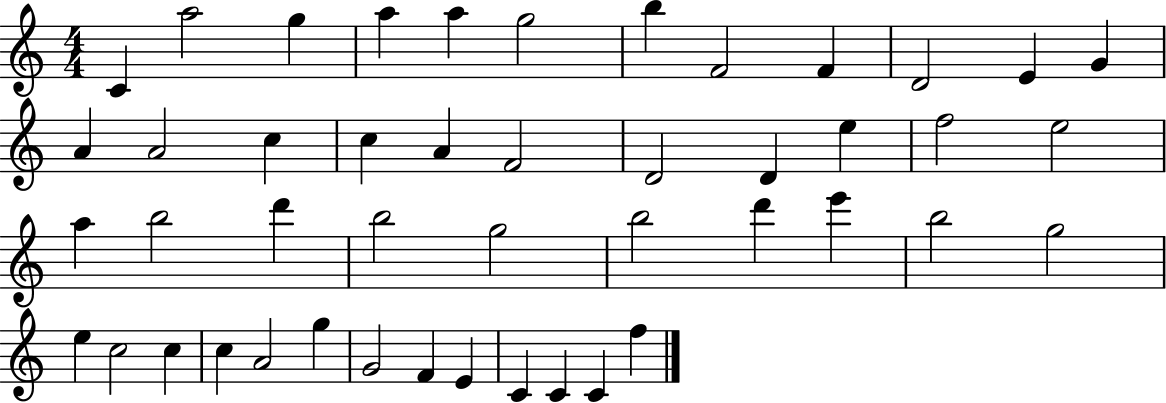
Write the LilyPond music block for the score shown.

{
  \clef treble
  \numericTimeSignature
  \time 4/4
  \key c \major
  c'4 a''2 g''4 | a''4 a''4 g''2 | b''4 f'2 f'4 | d'2 e'4 g'4 | \break a'4 a'2 c''4 | c''4 a'4 f'2 | d'2 d'4 e''4 | f''2 e''2 | \break a''4 b''2 d'''4 | b''2 g''2 | b''2 d'''4 e'''4 | b''2 g''2 | \break e''4 c''2 c''4 | c''4 a'2 g''4 | g'2 f'4 e'4 | c'4 c'4 c'4 f''4 | \break \bar "|."
}